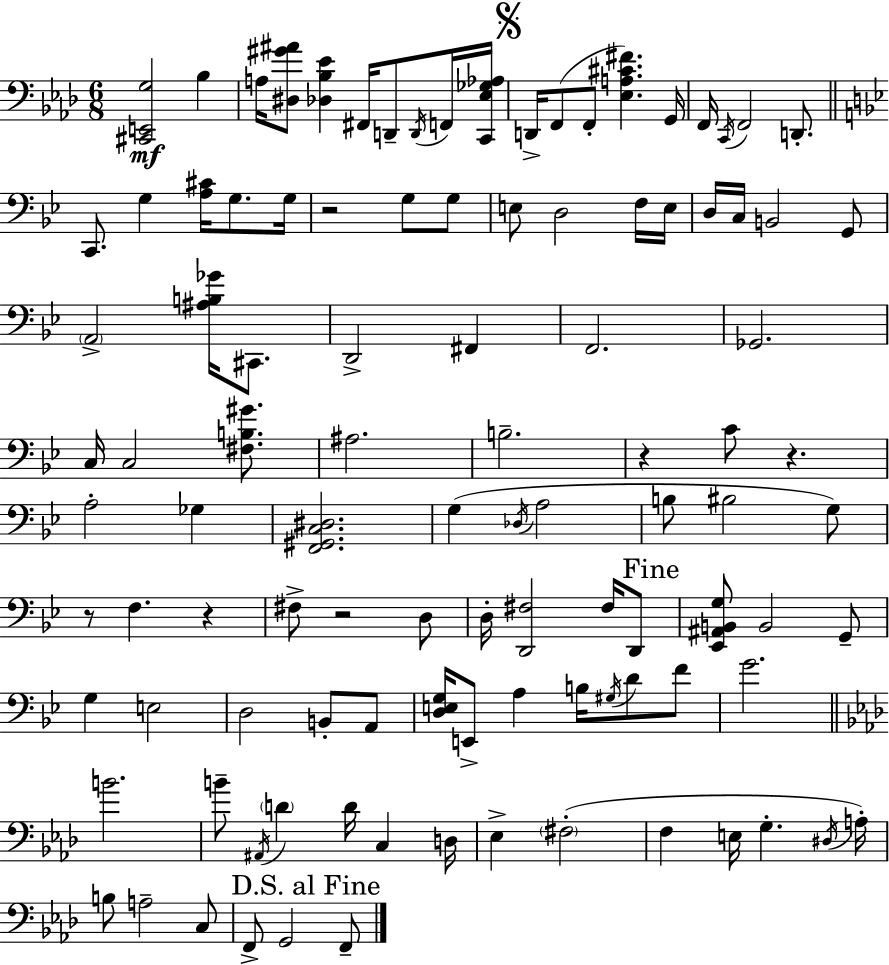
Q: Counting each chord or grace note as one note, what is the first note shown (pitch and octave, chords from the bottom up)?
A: [C#2,E2,G3]